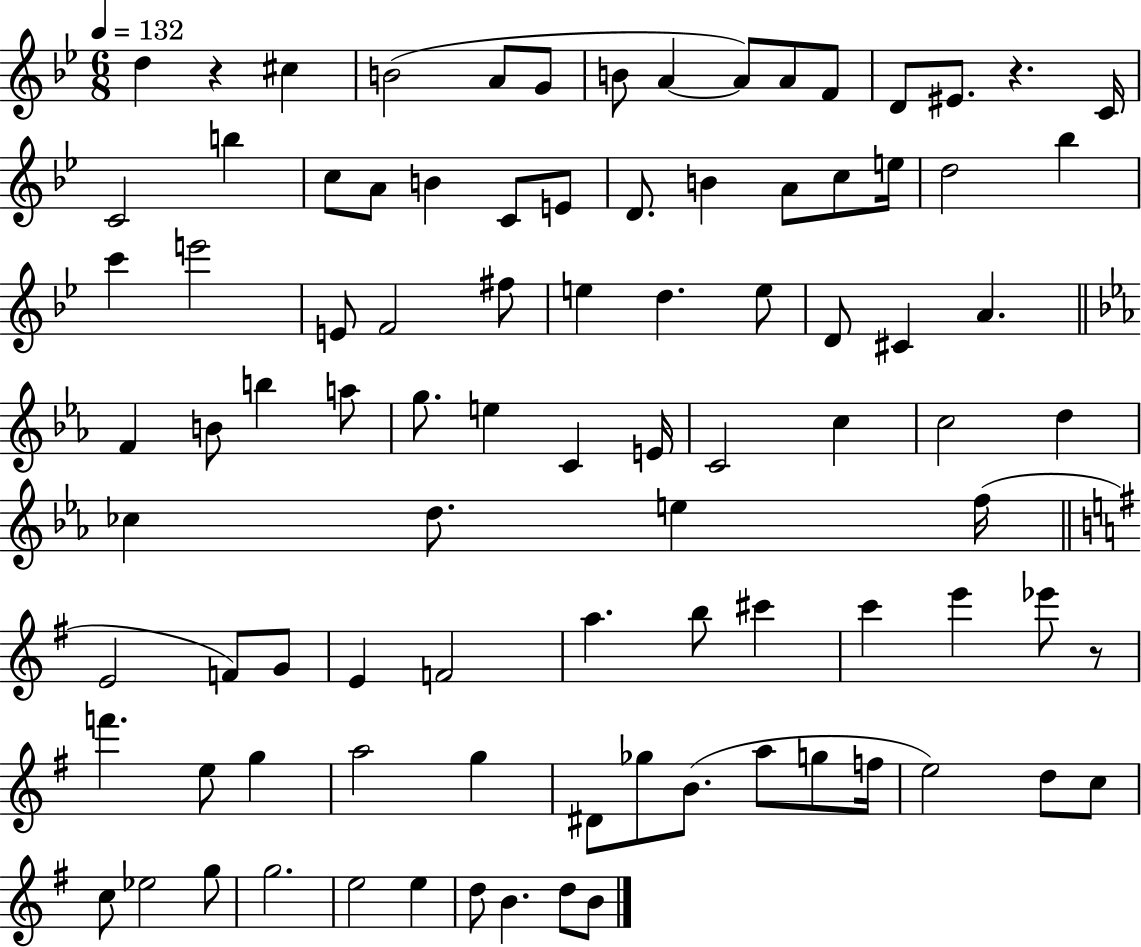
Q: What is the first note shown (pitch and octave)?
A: D5